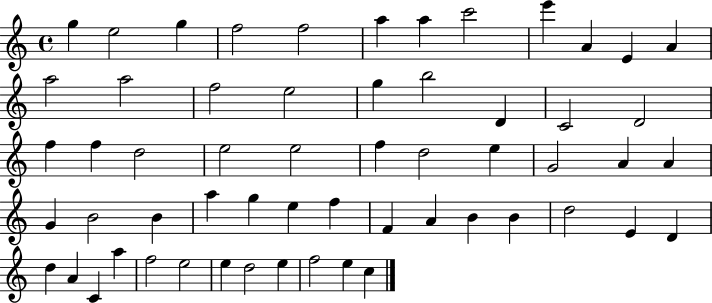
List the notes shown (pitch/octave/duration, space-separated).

G5/q E5/h G5/q F5/h F5/h A5/q A5/q C6/h E6/q A4/q E4/q A4/q A5/h A5/h F5/h E5/h G5/q B5/h D4/q C4/h D4/h F5/q F5/q D5/h E5/h E5/h F5/q D5/h E5/q G4/h A4/q A4/q G4/q B4/h B4/q A5/q G5/q E5/q F5/q F4/q A4/q B4/q B4/q D5/h E4/q D4/q D5/q A4/q C4/q A5/q F5/h E5/h E5/q D5/h E5/q F5/h E5/q C5/q